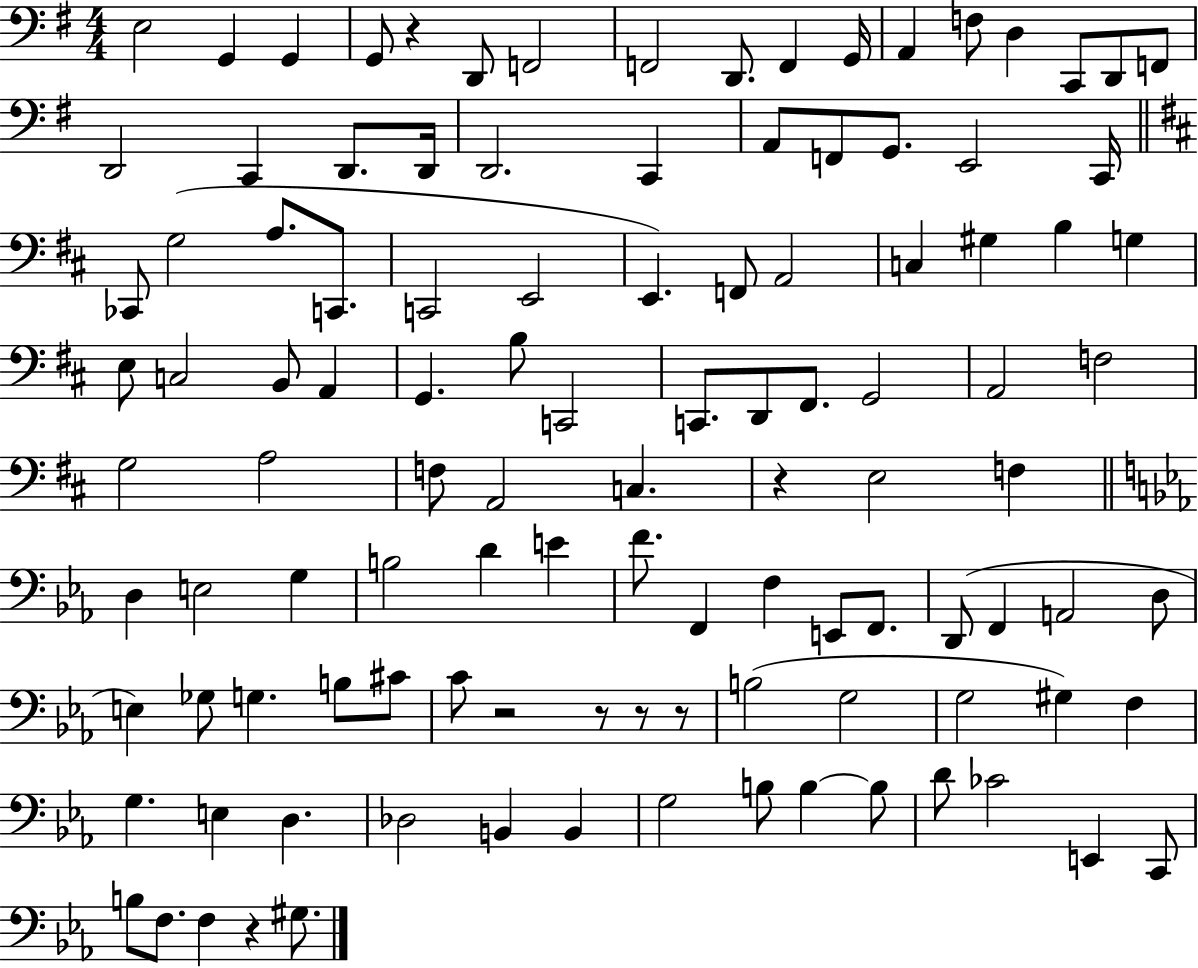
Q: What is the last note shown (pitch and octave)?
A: G#3